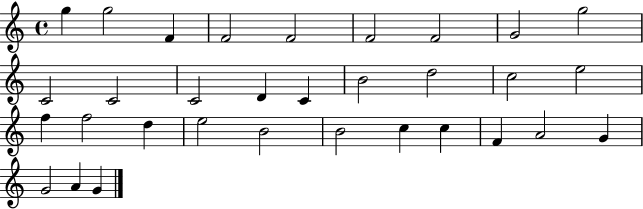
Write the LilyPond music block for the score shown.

{
  \clef treble
  \time 4/4
  \defaultTimeSignature
  \key c \major
  g''4 g''2 f'4 | f'2 f'2 | f'2 f'2 | g'2 g''2 | \break c'2 c'2 | c'2 d'4 c'4 | b'2 d''2 | c''2 e''2 | \break f''4 f''2 d''4 | e''2 b'2 | b'2 c''4 c''4 | f'4 a'2 g'4 | \break g'2 a'4 g'4 | \bar "|."
}